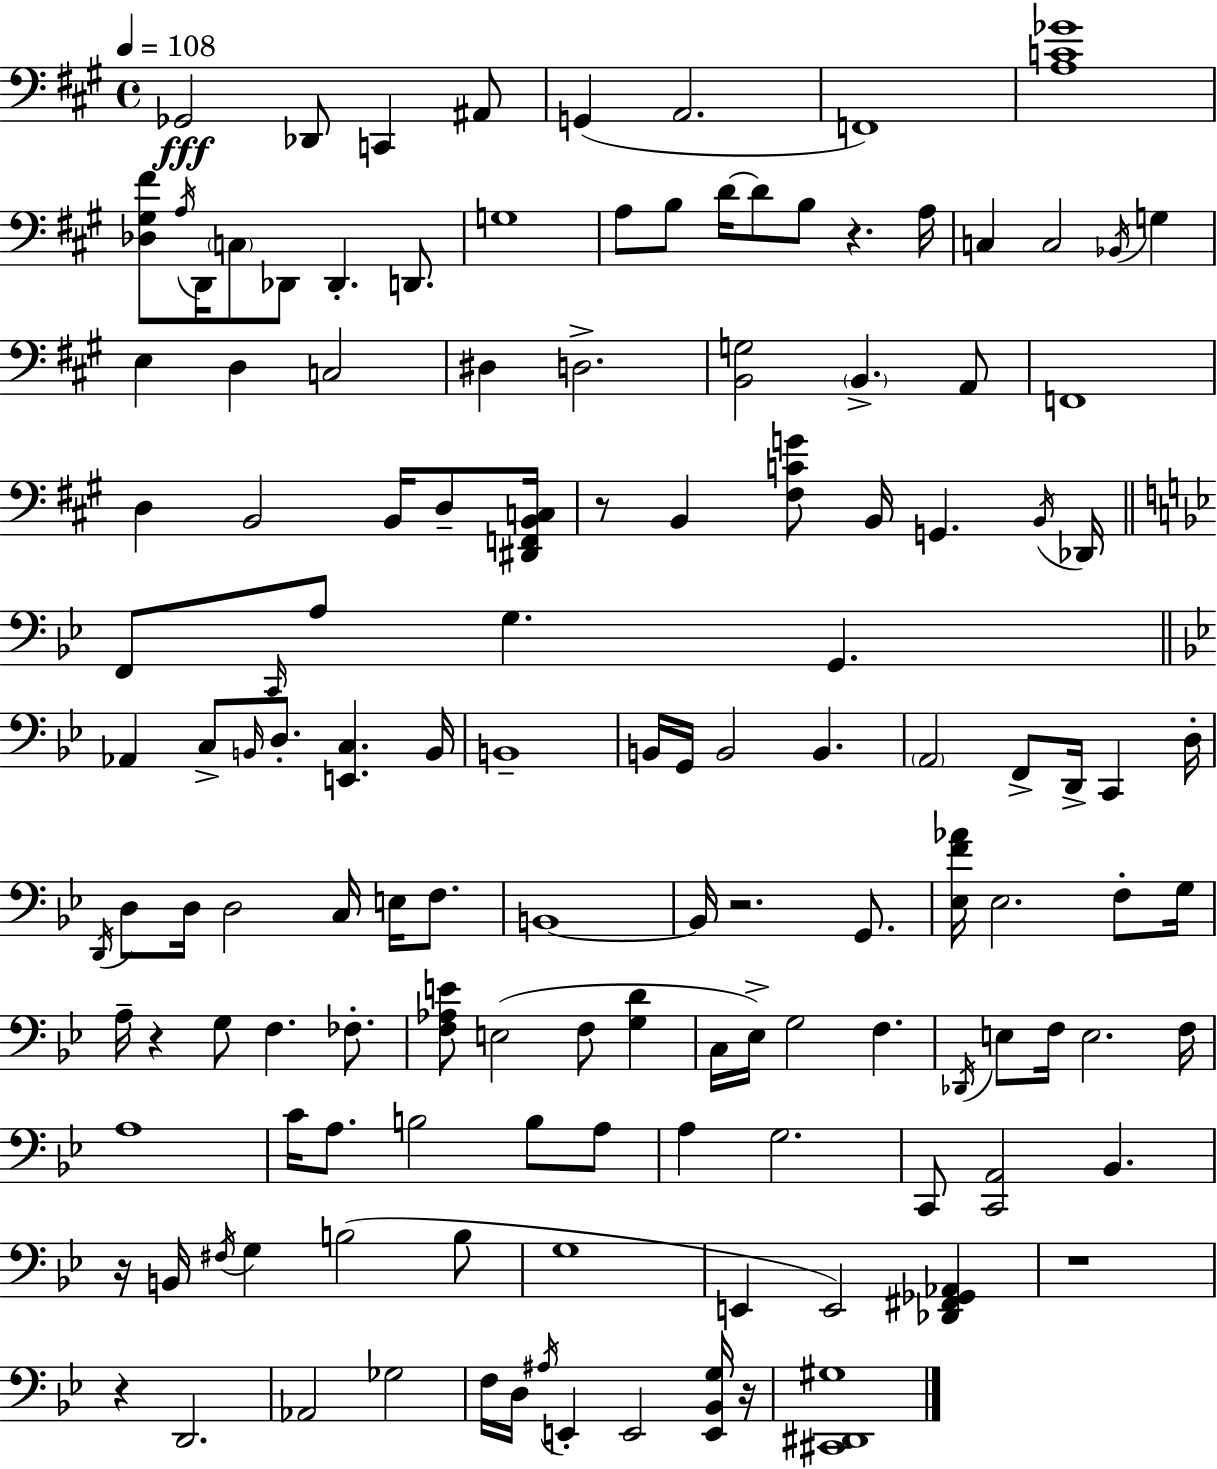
Gb2/h Db2/e C2/q A#2/e G2/q A2/h. F2/w [A3,C4,Gb4]/w [Db3,G#3,F#4]/e {A3/s} D2/s C3/e Db2/e Db2/q. D2/e. G3/w A3/e B3/e D4/s D4/e B3/e R/q. A3/s C3/q C3/h {Bb2/s} G3/q E3/q D3/q C3/h D#3/q D3/h. [B2,G3]/h B2/q. A2/e F2/w D3/q B2/h B2/s D3/e [D#2,F2,B2,C3]/s R/e B2/q [F#3,C4,G4]/e B2/s G2/q. {B2/s} Db2/s F2/e {C2/s} A3/e G3/q. G2/q. Ab2/q C3/e {B2/s} D3/e. [E2,C3]/q. B2/s B2/w B2/s G2/s B2/h B2/q. A2/h F2/e D2/s C2/q D3/s {D2/s} D3/e D3/s D3/h C3/s E3/s F3/e. B2/w B2/s R/h. G2/e. [Eb3,F4,Ab4]/s Eb3/h. F3/e G3/s A3/s R/q G3/e F3/q. Fb3/e. [F3,Ab3,E4]/e E3/h F3/e [G3,D4]/q C3/s Eb3/s G3/h F3/q. {Db2/s} E3/e F3/s E3/h. F3/s A3/w C4/s A3/e. B3/h B3/e A3/e A3/q G3/h. C2/e [C2,A2]/h Bb2/q. R/s B2/s {F#3/s} G3/q B3/h B3/e G3/w E2/q E2/h [Db2,F#2,Gb2,Ab2]/q R/w R/q D2/h. Ab2/h Gb3/h F3/s D3/s {A#3/s} E2/q E2/h [E2,Bb2,G3]/s R/s [C#2,D#2,G#3]/w